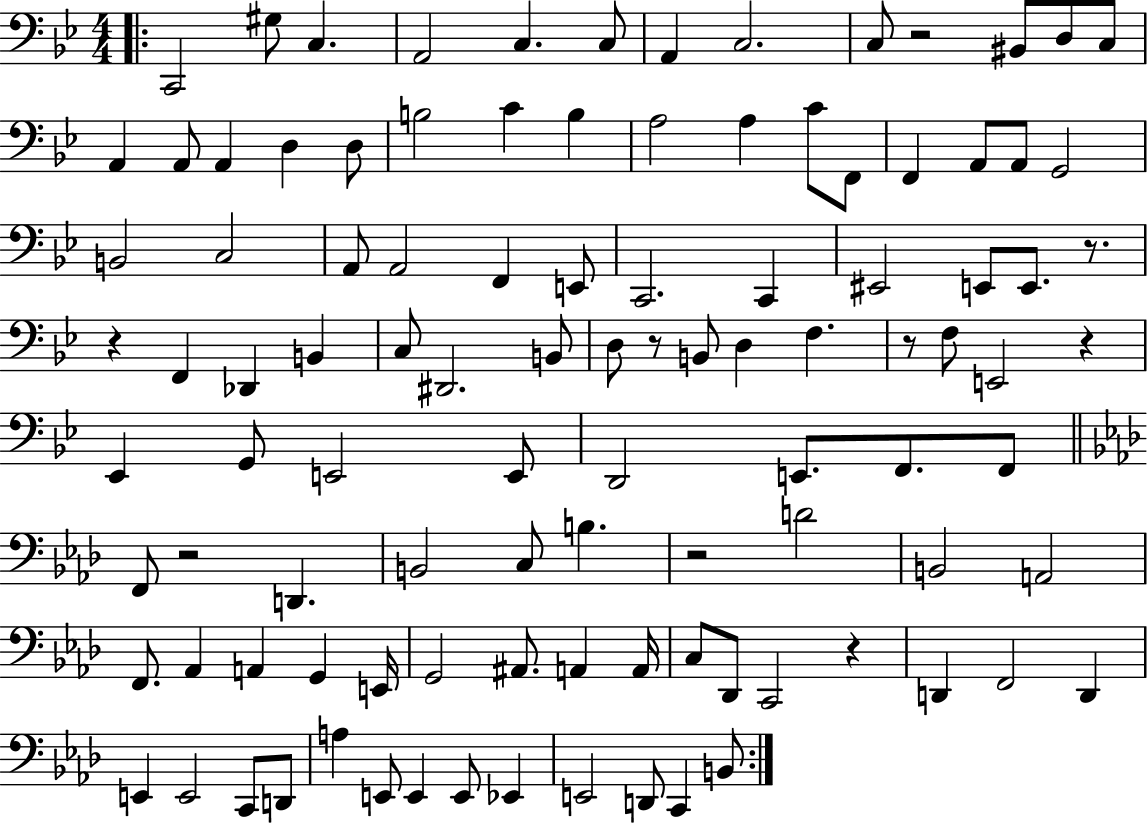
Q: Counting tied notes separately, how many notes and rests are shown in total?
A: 104